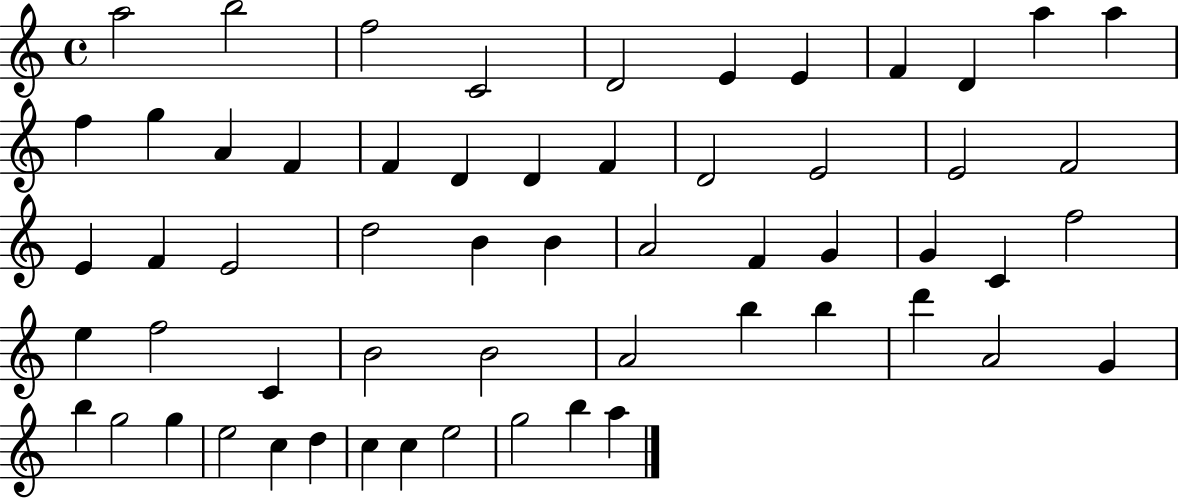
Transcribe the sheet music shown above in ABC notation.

X:1
T:
M:C
L:1/8
K:C
a4 b4 | f4 C4 | D4 E2 E2 | F2 D2 a2 a2 |
f2 g2 A2 F2 | F2 D2 D2 F2 | D4 E4 | E4 F4 |
E2 F2 E4 | d4 B2 B2 | A4 F2 G2 | G2 C2 f4 |
e2 f4 C2 | B4 B4 | A4 b2 b2 | d'2 A4 G2 |
b2 g4 g2 | e4 c2 d2 | c2 c2 e4 | g4 b2 a2 |]